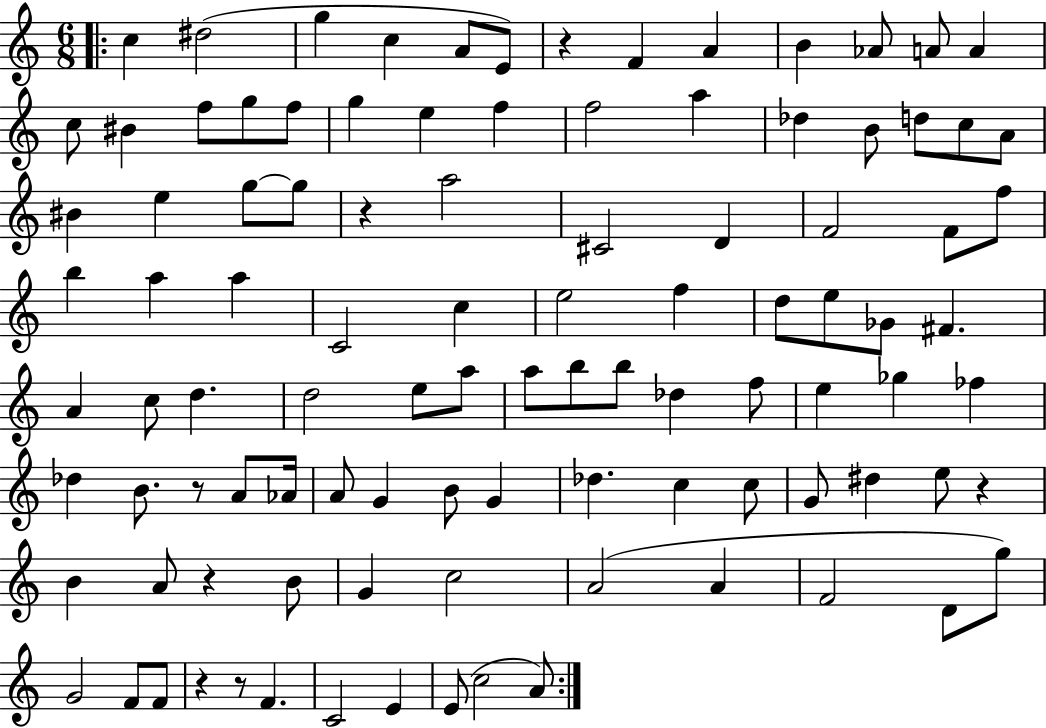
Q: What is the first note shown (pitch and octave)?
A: C5